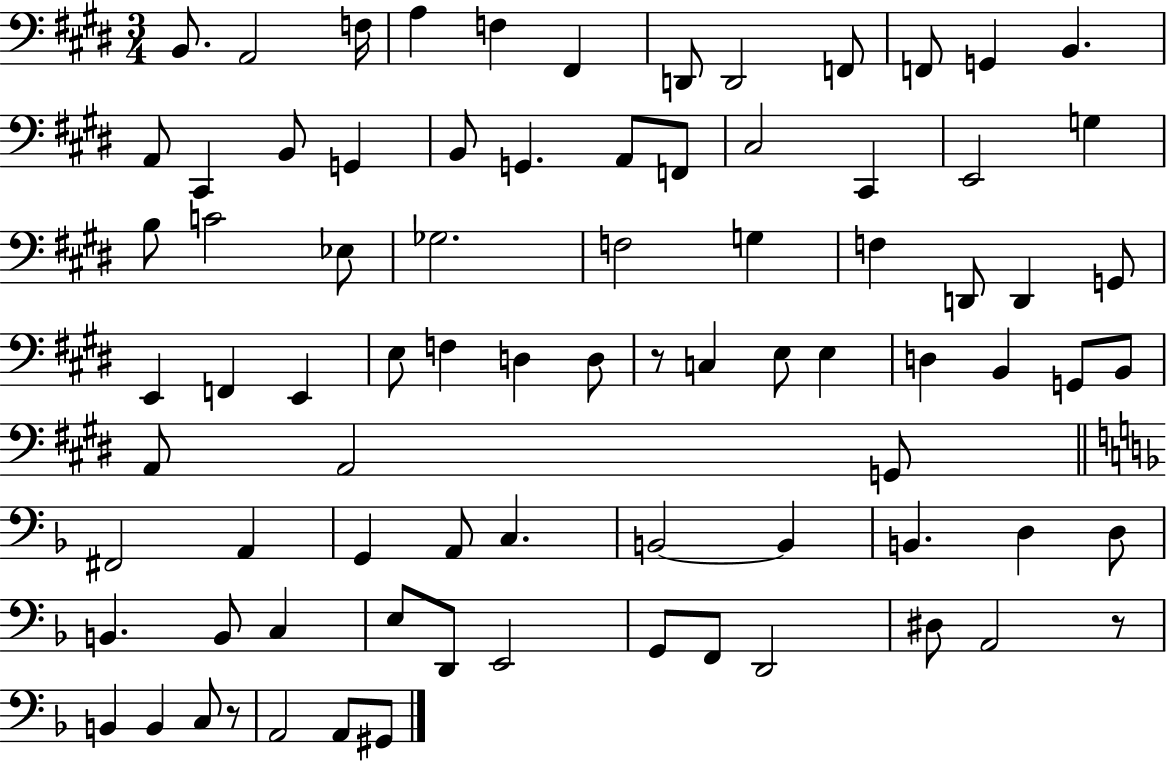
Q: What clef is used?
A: bass